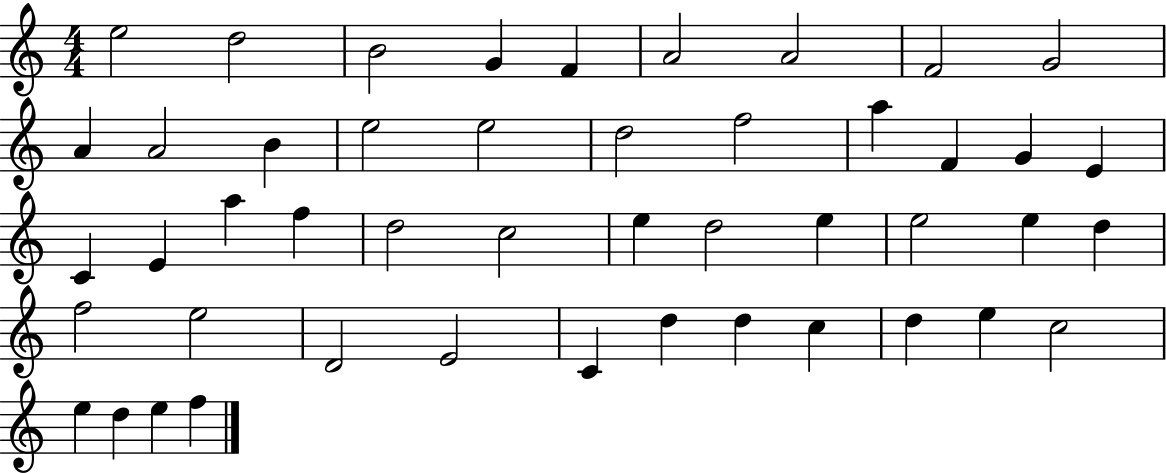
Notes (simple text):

E5/h D5/h B4/h G4/q F4/q A4/h A4/h F4/h G4/h A4/q A4/h B4/q E5/h E5/h D5/h F5/h A5/q F4/q G4/q E4/q C4/q E4/q A5/q F5/q D5/h C5/h E5/q D5/h E5/q E5/h E5/q D5/q F5/h E5/h D4/h E4/h C4/q D5/q D5/q C5/q D5/q E5/q C5/h E5/q D5/q E5/q F5/q